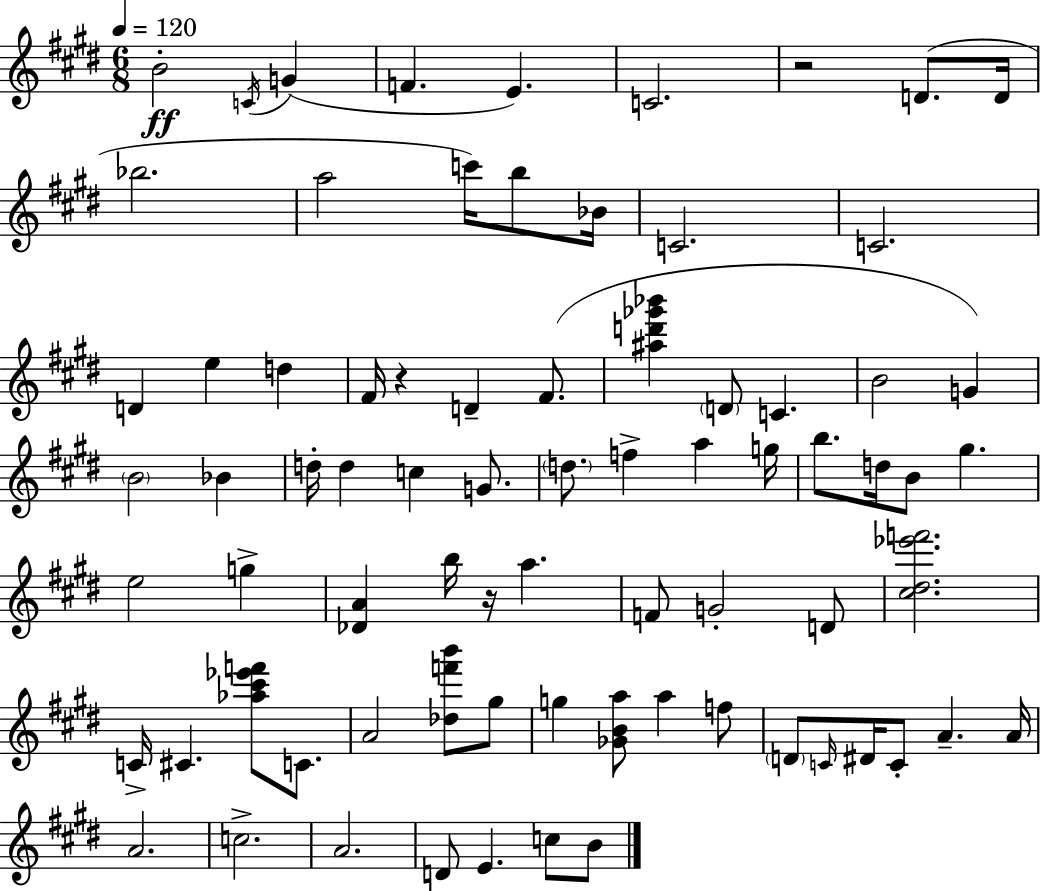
{
  \clef treble
  \numericTimeSignature
  \time 6/8
  \key e \major
  \tempo 4 = 120
  b'2-.\ff \acciaccatura { c'16 }( g'4 | f'4. e'4.) | c'2. | r2 d'8.( d'16 | \break bes''2. | a''2 c'''16) b''8 bes'16 | c'2. | c'2. | \break d'4 e''4 d''4 | fis'16 r4 d'4-- fis'8.( | <ais'' d''' ges''' bes'''>4 \parenthesize d'8 c'4. | b'2 g'4) | \break \parenthesize b'2 bes'4 | d''16-. d''4 c''4 g'8. | \parenthesize d''8. f''4-> a''4 g''16 | b''8. d''16 b'8 gis''4. | \break e''2 g''4-> | <des' a'>4 b''16 r16 a''4. | f'8 g'2-. d'8 | <cis'' dis'' ees''' f'''>2. | \break c'16-> cis'4. <aes'' cis''' ees''' f'''>8 c'8. | a'2 <des'' f''' b'''>8 gis''8 | g''4 <ges' b' a''>8 a''4 f''8 | \parenthesize d'8 \grace { c'16 } dis'16 c'8-. a'4.-- a'16 | \break a'2. | c''2.-> | a'2. | d'8 e'4. c''8 b'8 | \break \bar "|."
}